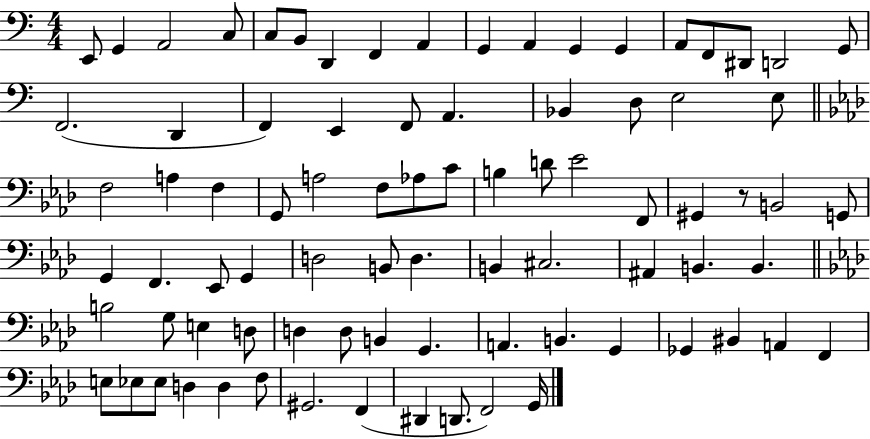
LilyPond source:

{
  \clef bass
  \numericTimeSignature
  \time 4/4
  \key c \major
  e,8 g,4 a,2 c8 | c8 b,8 d,4 f,4 a,4 | g,4 a,4 g,4 g,4 | a,8 f,8 dis,8 d,2 g,8 | \break f,2.( d,4 | f,4) e,4 f,8 a,4. | bes,4 d8 e2 e8 | \bar "||" \break \key aes \major f2 a4 f4 | g,8 a2 f8 aes8 c'8 | b4 d'8 ees'2 f,8 | gis,4 r8 b,2 g,8 | \break g,4 f,4. ees,8 g,4 | d2 b,8 d4. | b,4 cis2. | ais,4 b,4. b,4. | \break \bar "||" \break \key aes \major b2 g8 e4 d8 | d4 d8 b,4 g,4. | a,4. b,4. g,4 | ges,4 bis,4 a,4 f,4 | \break e8 ees8 ees8 d4 d4 f8 | gis,2. f,4( | dis,4 d,8. f,2) g,16 | \bar "|."
}